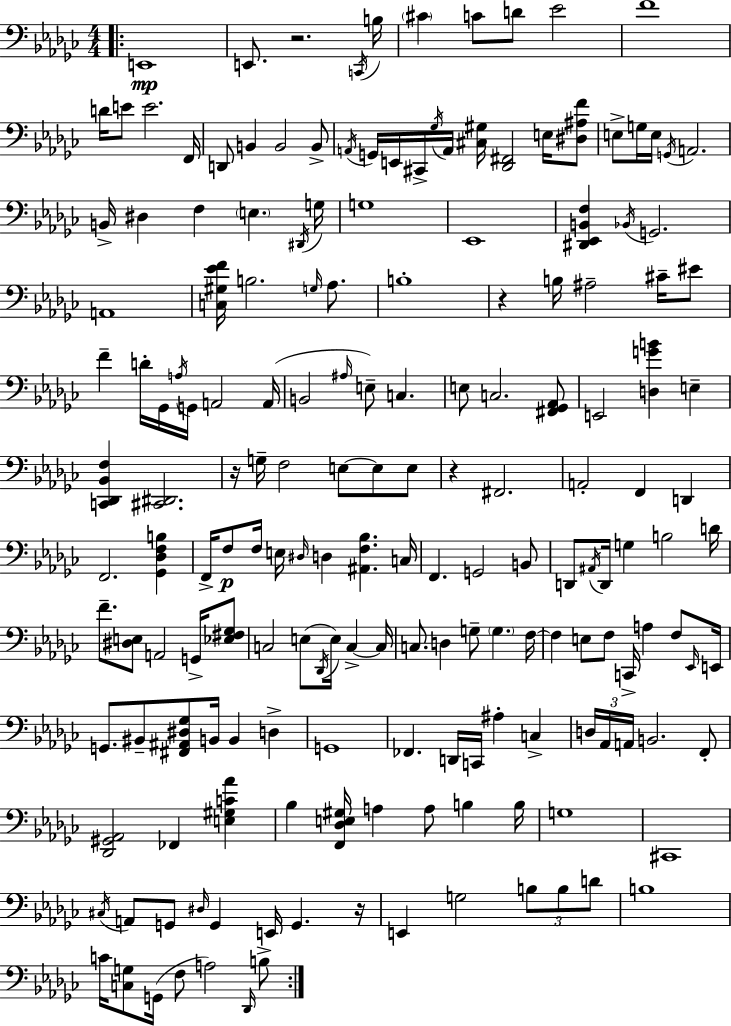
E2/w E2/e. R/h. {C2/s} B3/s C#4/q C4/e D4/e Eb4/h F4/w D4/s E4/e E4/h. F2/s D2/e B2/q B2/h B2/e {A2/s} G2/s E2/s C#2/s {Gb3/s} A2/s [C#3,G#3]/s [Db2,F#2]/h E3/s [D#3,A#3,F4]/e E3/e G3/s E3/s {G2/s} A2/h. B2/s D#3/q F3/q E3/q. {D#2/s} G3/s G3/w Eb2/w [D#2,Eb2,B2,F3]/q {Bb2/s} G2/h. A2/w [C3,G#3,Eb4,F4]/s B3/h. {G3/s} Ab3/e. B3/w R/q B3/s A#3/h C#4/s E#4/e F4/q D4/s Gb2/s {A3/s} G2/s A2/h A2/s B2/h {A#3/s} E3/e C3/q. E3/e C3/h. [F#2,Gb2,Ab2]/e E2/h [D3,G4,B4]/q E3/q [C2,Db2,Bb2,F3]/q [C#2,D#2]/h. R/s G3/s F3/h E3/e E3/e E3/e R/q F#2/h. A2/h F2/q D2/q F2/h. [Gb2,Db3,F3,B3]/q F2/s F3/e F3/s E3/s {D#3/s} D3/q [A#2,F3,Bb3]/q. C3/s F2/q. G2/h B2/e D2/e {A#2/s} D2/s G3/q B3/h D4/s F4/e. [D#3,E3]/e A2/h G2/s [Eb3,F#3,Gb3]/e C3/h E3/e {Db2/s} E3/s C3/q C3/s C3/e. D3/q G3/e G3/q. F3/s F3/q E3/e F3/e C2/s A3/q F3/e {Eb2/s} E2/s G2/e. B#2/e [F#2,A#2,D#3,Gb3]/e B2/s B2/q D3/q G2/w Fb2/q. D2/s C2/s A#3/q C3/q 3(D3/s Ab2/s A2/s) B2/h. F2/e [Db2,G#2,Ab2]/h Fb2/q [E3,G#3,C4,Ab4]/q Bb3/q [F2,Db3,E3,G#3]/s A3/q A3/e B3/q B3/s G3/w C#2/w {C#3/s} A2/e G2/e {D#3/s} G2/q E2/s G2/q. R/s E2/q G3/h 3(B3/e B3/e D4/e) B3/w C4/s [C3,G3]/e G2/s F3/e A3/h {Db2/s} B3/e